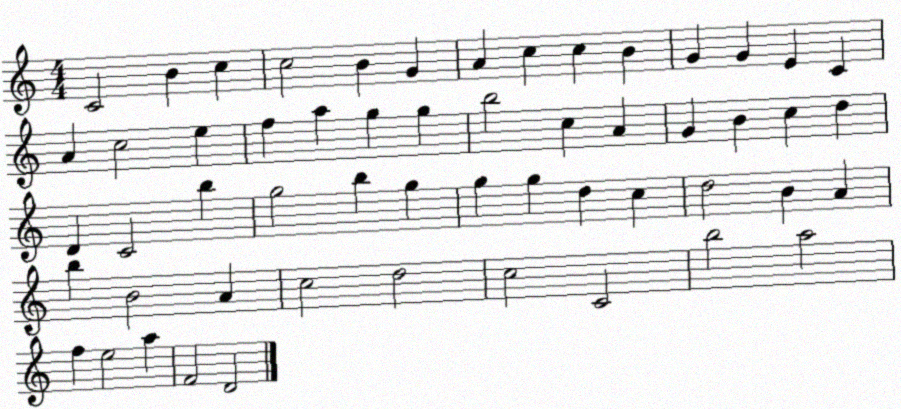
X:1
T:
M:4/4
L:1/8
K:C
C4 B2 c2 | c4 B2 G2 | A2 c2 c2 B2 | G2 G2 E2 C2 |
A2 c4 e2 | f2 a2 g2 g2 | b4 c2 A2 | G2 B2 c2 d2 |
D2 C4 b2 | g4 b2 g2 | g2 g2 d2 c2 | d4 B2 A2 |
b2 B4 A2 | c4 d4 | c4 C4 | b4 a4 |
f2 e4 a2 | F4 D4 |]